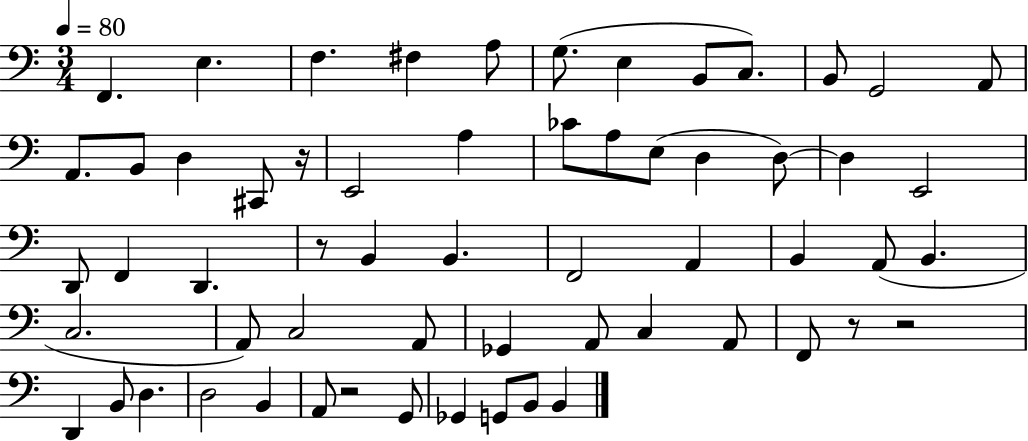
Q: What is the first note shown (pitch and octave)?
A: F2